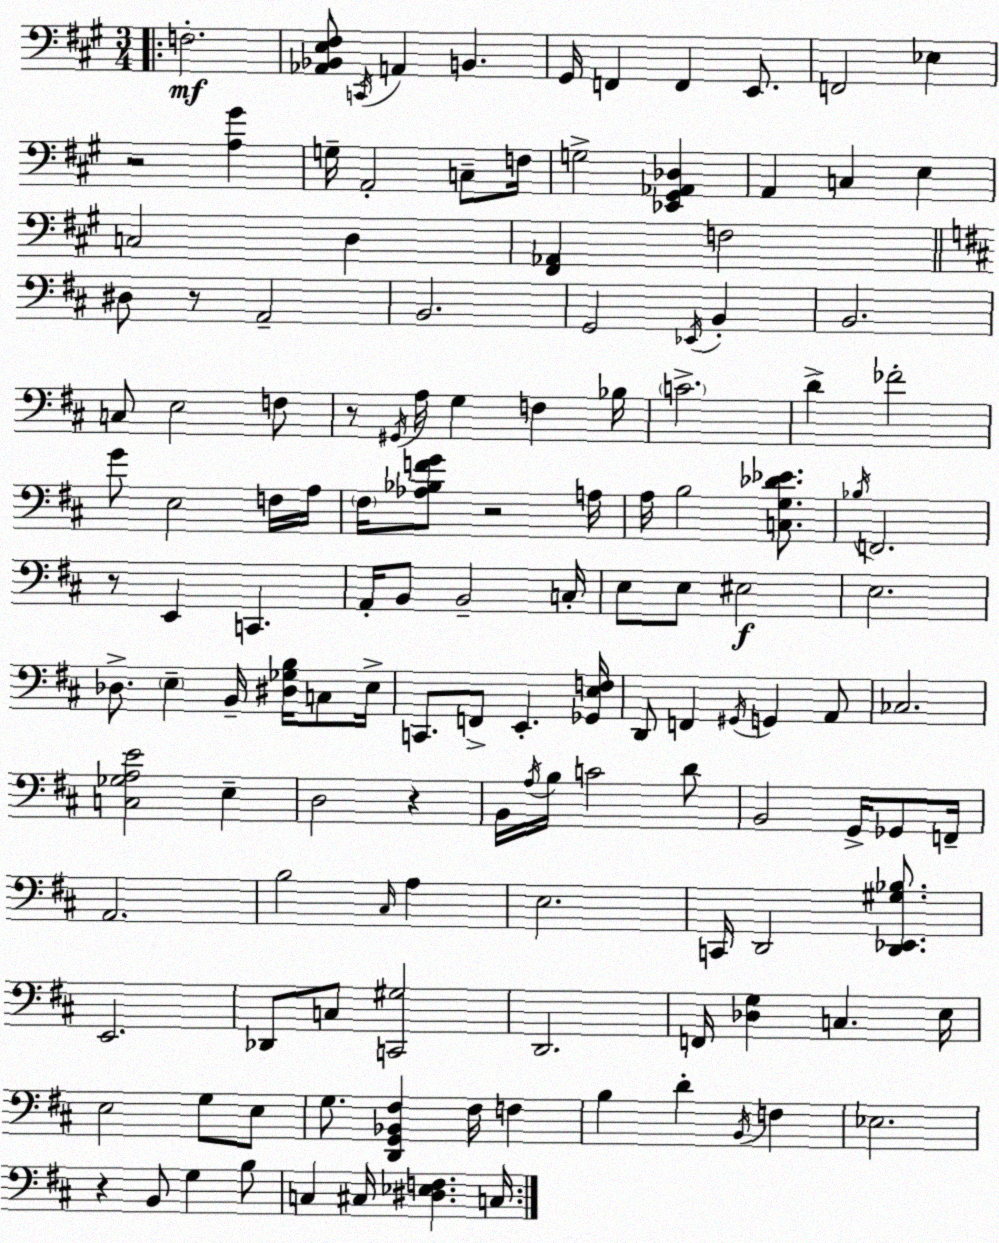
X:1
T:
M:3/4
L:1/8
K:A clef=bass
|: !mf!.=F,6 | [_A,,_B,,E,F,] {/=C,,/2} =A,,2 =B,,3 | G,,/2 =F,,2 =F,,2 E,,3/2 | =F,,4 _E,2 |
z4 [A,G]2 | !tenuto!=G,/2 .A,,4 !tenuto!=C, =F,/2 | !accent!=G,4 [_E,,^G,,_A,,_D,]2 | A,,2 =C,2 E,2 |
=C,4 D,2 | [F,,_A,,]2 =F,4 ||
K:Bm clef=bass
^D, z !tenuto!A,,4 | B,,6 | G,,4 {/_E,,/2} .B,,2 | B,,6 |
=C, E,4 =F, | z {/^G,,/2} A,/2 =G,2 =F,2 _B,/2 | !accent!=C6 | !accent!D2 ._F4 |
G E,4 =F,/2 A,/2 | F,/2 [_A,_B,=FG] z4 =A,/2 | A,/2 B,4 [=C,G,_D_E]3/2 | {/_B,/2} =F,,6 |
z E,,2 =C,,3 | .A,,/2 B,, !tenuto!B,,4 .=C,/2 | E, E, !f!^E,4 | E,6 |
!accent!_D,3/2 !tenuto!E,2 !tenuto!B,,/2 [^D,_G,B,]/2 =C, !accent!E,/2 | =C,,3/2 !accent!=F,, .E,,3 [_G,,E,=F,]/2 | D,, =F,,2 {/^G,,/2} =G,,2 A,, | _C,6 |
[=C,_G,A,E]4 !tenuto!E,2 | D,4 z2 | B,,/2 {/A,/2} B,/2 =C4 D | B,,4 !accent!G,,/2 _G,, !tenuto!=F,,/2 |
A,,6 | B,4 {C,/2} A,2 | E,6 | =C,,/2 D,,4 [D,,_E,,^G,_B,]3/2 |
E,,6 | _D,, =C, [=C,,^G,]4 | D,,6 | =F,,/2 [_D,G,]2 =C,3 E,/2 |
E,4 G, E, | G,3/2 [D,,G,,_B,,F,]2 F,/2 =F,2 | B,2 .D2 {/B,,/2} =F,2 | _E,6 |
z2 B,, G,2 B, | =C,2 ^C,/2 [^D,_E,=F,]3 =C,/2 :|